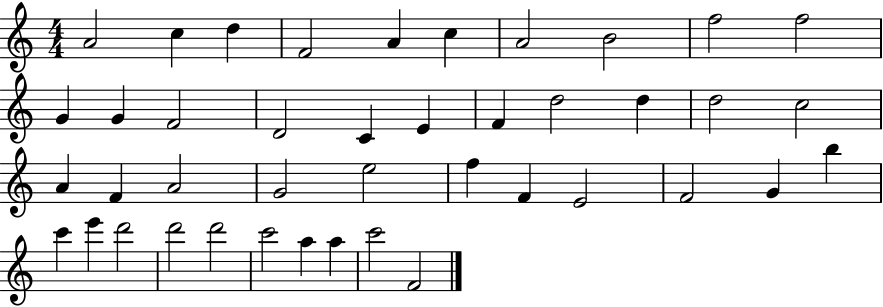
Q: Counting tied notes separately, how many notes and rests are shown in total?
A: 42